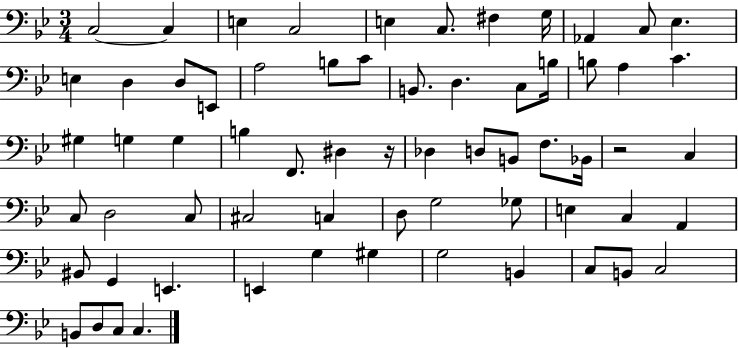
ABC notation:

X:1
T:
M:3/4
L:1/8
K:Bb clef=bass
C,4- C,2 | =E,2 C,4 | =E,2 C,3/2 ^F,2 G,/2 | _A,,2 C, E,3 |
=E,2 D,2 D, =E,, | A,4 =B, C | =B,,3/2 D,3 C, =B,/2 | =B, A,2 C3 |
^G,2 =G,2 =G,2 | =B,2 F,,3/2 ^D,2 z/2 | _D,2 =D, =B,, F,3/2 _B,,/2 | z4 C,2 |
C, D,4 C, | ^C,4 =C,2 | D, G,4 _G, | =E,2 C,2 A,,2 |
^B,, G,,2 =E,,3 | =E,,2 G,2 ^G,2 | G,4 =B,,2 | C, =B,, C,4 |
=B,, D, C, C,3 |]